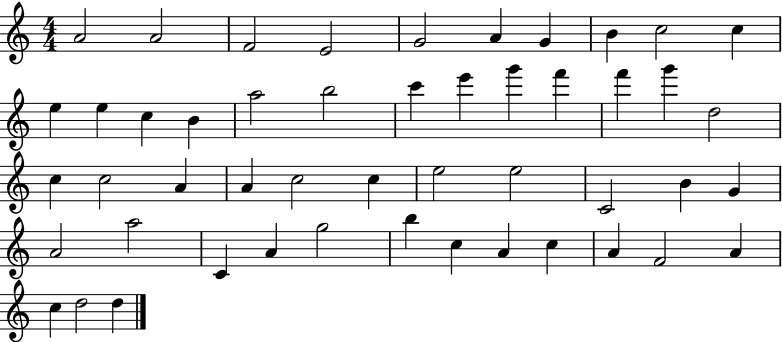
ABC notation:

X:1
T:
M:4/4
L:1/8
K:C
A4 A4 | F4 E4 | G4 A2 G2 | B2 c4 c2 |
e2 e2 c2 B2 | a4 b4 | c'2 e'2 g'2 f'2 | f'2 g'2 d4 |
c2 c4 A2 | A2 c4 c2 | e4 e4 | C4 B2 G2 |
A4 a4 | C2 A2 g4 | b2 c2 A2 c2 | A2 F4 A2 |
c2 d4 d2 |]